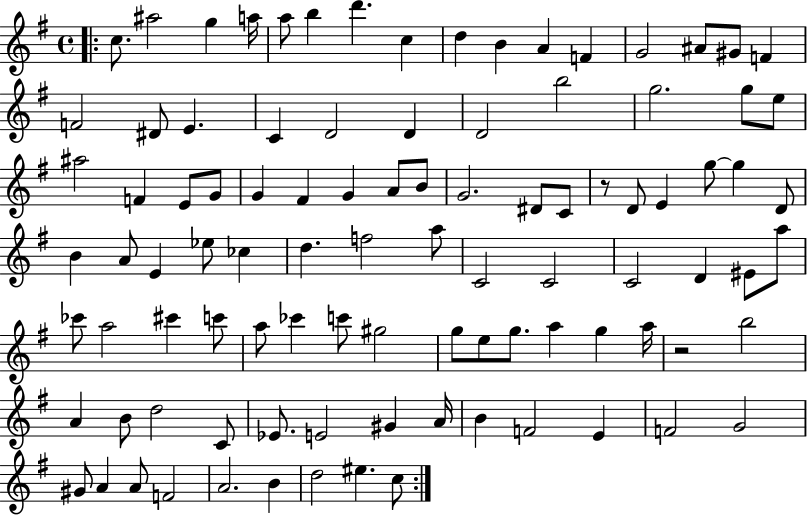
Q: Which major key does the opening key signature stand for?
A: G major